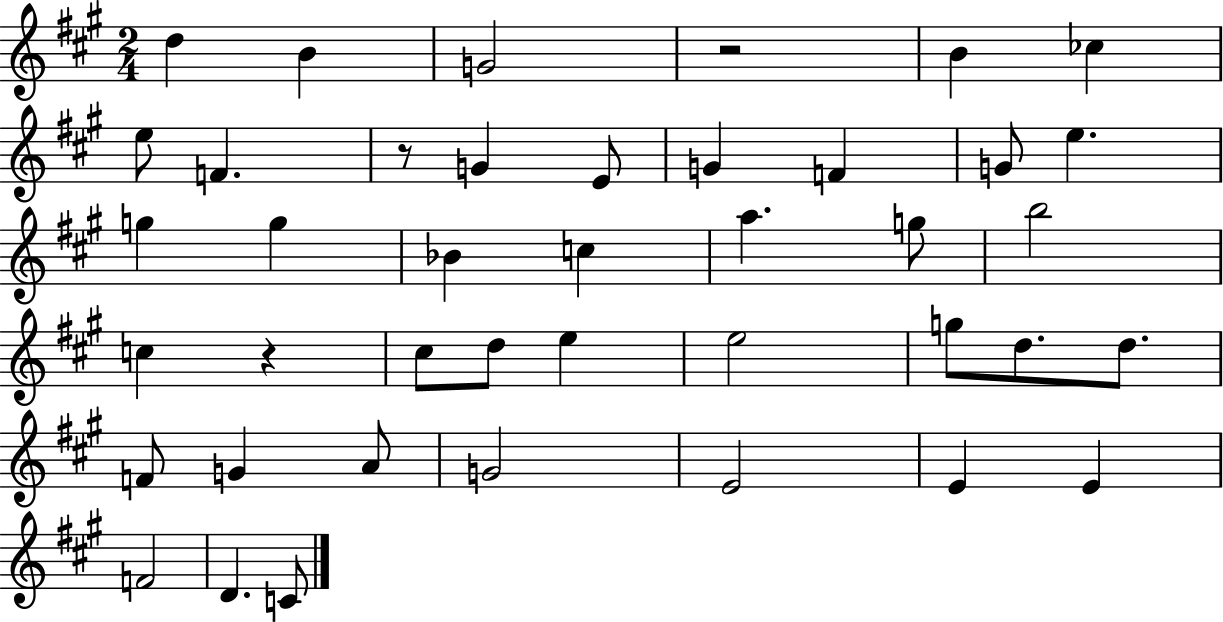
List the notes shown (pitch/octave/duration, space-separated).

D5/q B4/q G4/h R/h B4/q Cb5/q E5/e F4/q. R/e G4/q E4/e G4/q F4/q G4/e E5/q. G5/q G5/q Bb4/q C5/q A5/q. G5/e B5/h C5/q R/q C#5/e D5/e E5/q E5/h G5/e D5/e. D5/e. F4/e G4/q A4/e G4/h E4/h E4/q E4/q F4/h D4/q. C4/e